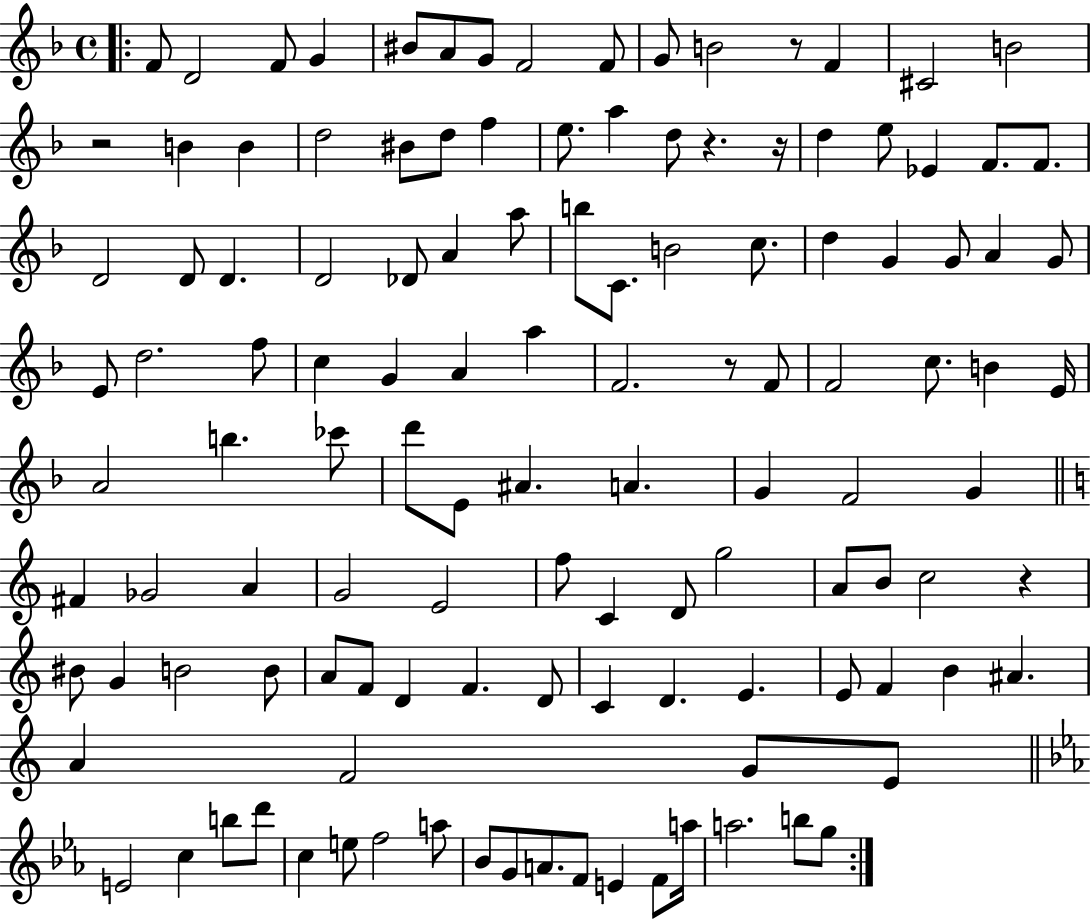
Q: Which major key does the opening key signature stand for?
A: F major